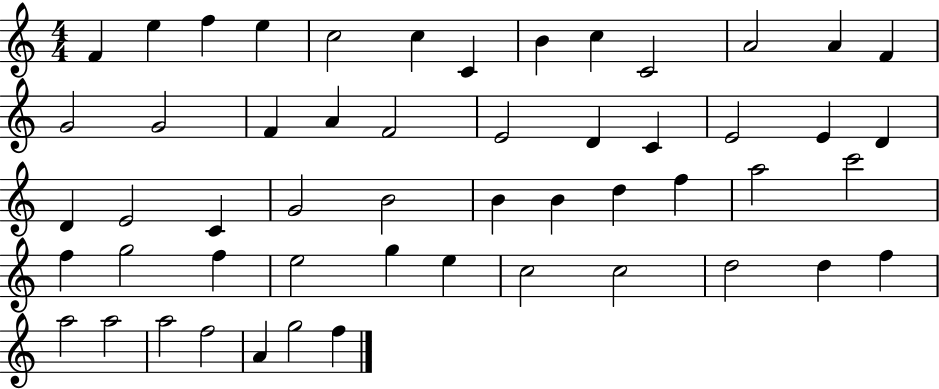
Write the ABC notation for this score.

X:1
T:
M:4/4
L:1/8
K:C
F2 e2 f2 e2 | c4 c2 C2 | B2 c2 C4 | A4 A2 F2 |
G4 G4 | F2 A2 F4 | E4 D2 C2 | E4 E2 D2 |
D2 E4 C2 | G4 B4 | B2 B2 d2 f2 | a4 c'4 |
f2 g4 f2 | e4 g2 e2 | c4 c4 | d4 d2 f2 |
a4 a4 | a4 f4 | A2 g4 f2 |]